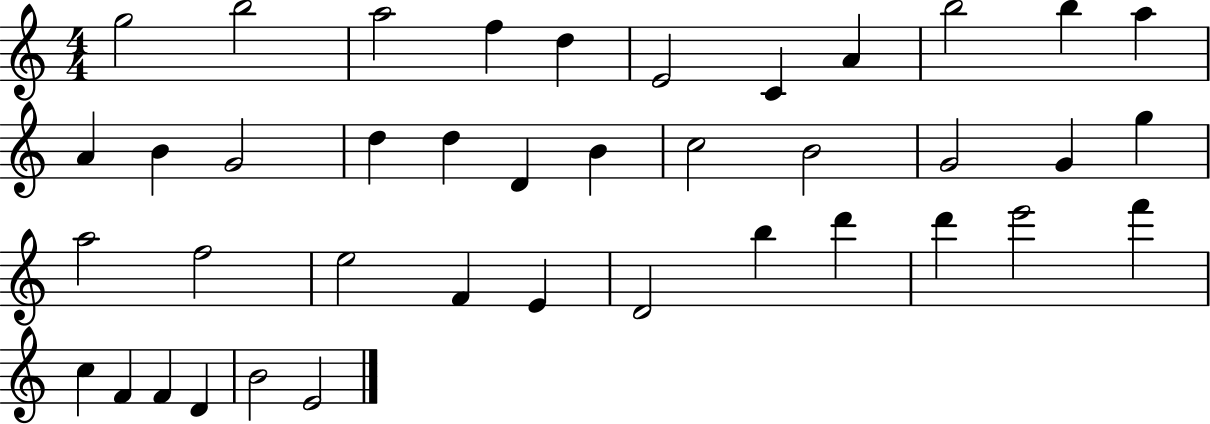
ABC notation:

X:1
T:
M:4/4
L:1/8
K:C
g4 b4 | a4 f2 d2 | E4 C2 A2 | b4 b2 a2 |
A2 B2 G4 | d2 d2 D2 B2 | c4 B4 | G4 G2 g2 |
a4 f4 | e4 F2 E2 | D4 b2 d'2 | d'2 e'4 f'2 |
c2 F2 F2 D2 | B4 E4 |]